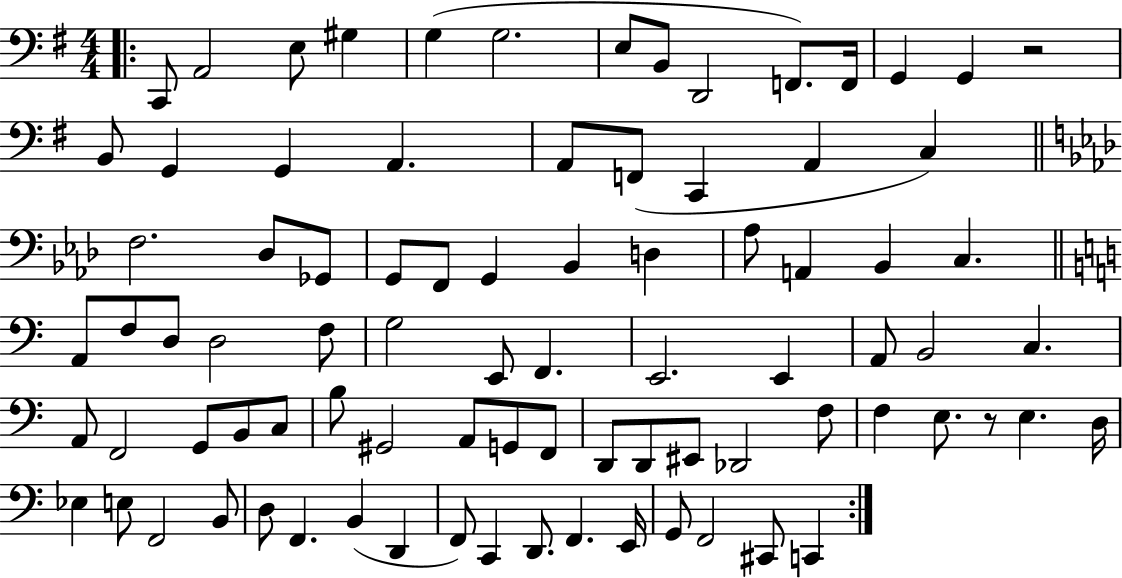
{
  \clef bass
  \numericTimeSignature
  \time 4/4
  \key g \major
  \repeat volta 2 { \bar ".|:" c,8 a,2 e8 gis4 | g4( g2. | e8 b,8 d,2 f,8.) f,16 | g,4 g,4 r2 | \break b,8 g,4 g,4 a,4. | a,8 f,8( c,4 a,4 c4) | \bar "||" \break \key aes \major f2. des8 ges,8 | g,8 f,8 g,4 bes,4 d4 | aes8 a,4 bes,4 c4. | \bar "||" \break \key a \minor a,8 f8 d8 d2 f8 | g2 e,8 f,4. | e,2. e,4 | a,8 b,2 c4. | \break a,8 f,2 g,8 b,8 c8 | b8 gis,2 a,8 g,8 f,8 | d,8 d,8 eis,8 des,2 f8 | f4 e8. r8 e4. d16 | \break ees4 e8 f,2 b,8 | d8 f,4. b,4( d,4 | f,8) c,4 d,8. f,4. e,16 | g,8 f,2 cis,8 c,4 | \break }
}